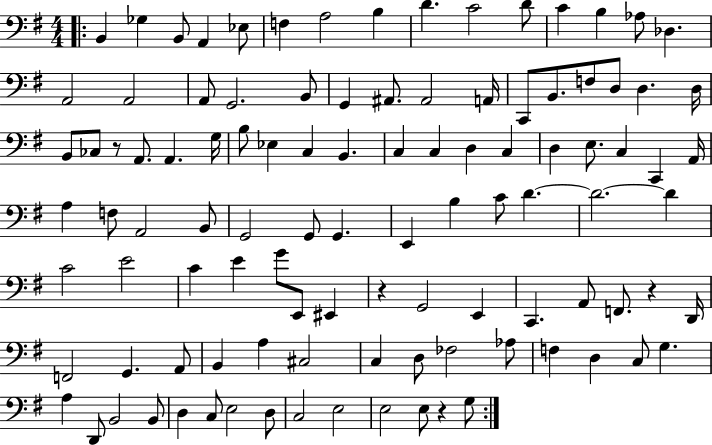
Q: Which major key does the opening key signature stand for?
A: G major